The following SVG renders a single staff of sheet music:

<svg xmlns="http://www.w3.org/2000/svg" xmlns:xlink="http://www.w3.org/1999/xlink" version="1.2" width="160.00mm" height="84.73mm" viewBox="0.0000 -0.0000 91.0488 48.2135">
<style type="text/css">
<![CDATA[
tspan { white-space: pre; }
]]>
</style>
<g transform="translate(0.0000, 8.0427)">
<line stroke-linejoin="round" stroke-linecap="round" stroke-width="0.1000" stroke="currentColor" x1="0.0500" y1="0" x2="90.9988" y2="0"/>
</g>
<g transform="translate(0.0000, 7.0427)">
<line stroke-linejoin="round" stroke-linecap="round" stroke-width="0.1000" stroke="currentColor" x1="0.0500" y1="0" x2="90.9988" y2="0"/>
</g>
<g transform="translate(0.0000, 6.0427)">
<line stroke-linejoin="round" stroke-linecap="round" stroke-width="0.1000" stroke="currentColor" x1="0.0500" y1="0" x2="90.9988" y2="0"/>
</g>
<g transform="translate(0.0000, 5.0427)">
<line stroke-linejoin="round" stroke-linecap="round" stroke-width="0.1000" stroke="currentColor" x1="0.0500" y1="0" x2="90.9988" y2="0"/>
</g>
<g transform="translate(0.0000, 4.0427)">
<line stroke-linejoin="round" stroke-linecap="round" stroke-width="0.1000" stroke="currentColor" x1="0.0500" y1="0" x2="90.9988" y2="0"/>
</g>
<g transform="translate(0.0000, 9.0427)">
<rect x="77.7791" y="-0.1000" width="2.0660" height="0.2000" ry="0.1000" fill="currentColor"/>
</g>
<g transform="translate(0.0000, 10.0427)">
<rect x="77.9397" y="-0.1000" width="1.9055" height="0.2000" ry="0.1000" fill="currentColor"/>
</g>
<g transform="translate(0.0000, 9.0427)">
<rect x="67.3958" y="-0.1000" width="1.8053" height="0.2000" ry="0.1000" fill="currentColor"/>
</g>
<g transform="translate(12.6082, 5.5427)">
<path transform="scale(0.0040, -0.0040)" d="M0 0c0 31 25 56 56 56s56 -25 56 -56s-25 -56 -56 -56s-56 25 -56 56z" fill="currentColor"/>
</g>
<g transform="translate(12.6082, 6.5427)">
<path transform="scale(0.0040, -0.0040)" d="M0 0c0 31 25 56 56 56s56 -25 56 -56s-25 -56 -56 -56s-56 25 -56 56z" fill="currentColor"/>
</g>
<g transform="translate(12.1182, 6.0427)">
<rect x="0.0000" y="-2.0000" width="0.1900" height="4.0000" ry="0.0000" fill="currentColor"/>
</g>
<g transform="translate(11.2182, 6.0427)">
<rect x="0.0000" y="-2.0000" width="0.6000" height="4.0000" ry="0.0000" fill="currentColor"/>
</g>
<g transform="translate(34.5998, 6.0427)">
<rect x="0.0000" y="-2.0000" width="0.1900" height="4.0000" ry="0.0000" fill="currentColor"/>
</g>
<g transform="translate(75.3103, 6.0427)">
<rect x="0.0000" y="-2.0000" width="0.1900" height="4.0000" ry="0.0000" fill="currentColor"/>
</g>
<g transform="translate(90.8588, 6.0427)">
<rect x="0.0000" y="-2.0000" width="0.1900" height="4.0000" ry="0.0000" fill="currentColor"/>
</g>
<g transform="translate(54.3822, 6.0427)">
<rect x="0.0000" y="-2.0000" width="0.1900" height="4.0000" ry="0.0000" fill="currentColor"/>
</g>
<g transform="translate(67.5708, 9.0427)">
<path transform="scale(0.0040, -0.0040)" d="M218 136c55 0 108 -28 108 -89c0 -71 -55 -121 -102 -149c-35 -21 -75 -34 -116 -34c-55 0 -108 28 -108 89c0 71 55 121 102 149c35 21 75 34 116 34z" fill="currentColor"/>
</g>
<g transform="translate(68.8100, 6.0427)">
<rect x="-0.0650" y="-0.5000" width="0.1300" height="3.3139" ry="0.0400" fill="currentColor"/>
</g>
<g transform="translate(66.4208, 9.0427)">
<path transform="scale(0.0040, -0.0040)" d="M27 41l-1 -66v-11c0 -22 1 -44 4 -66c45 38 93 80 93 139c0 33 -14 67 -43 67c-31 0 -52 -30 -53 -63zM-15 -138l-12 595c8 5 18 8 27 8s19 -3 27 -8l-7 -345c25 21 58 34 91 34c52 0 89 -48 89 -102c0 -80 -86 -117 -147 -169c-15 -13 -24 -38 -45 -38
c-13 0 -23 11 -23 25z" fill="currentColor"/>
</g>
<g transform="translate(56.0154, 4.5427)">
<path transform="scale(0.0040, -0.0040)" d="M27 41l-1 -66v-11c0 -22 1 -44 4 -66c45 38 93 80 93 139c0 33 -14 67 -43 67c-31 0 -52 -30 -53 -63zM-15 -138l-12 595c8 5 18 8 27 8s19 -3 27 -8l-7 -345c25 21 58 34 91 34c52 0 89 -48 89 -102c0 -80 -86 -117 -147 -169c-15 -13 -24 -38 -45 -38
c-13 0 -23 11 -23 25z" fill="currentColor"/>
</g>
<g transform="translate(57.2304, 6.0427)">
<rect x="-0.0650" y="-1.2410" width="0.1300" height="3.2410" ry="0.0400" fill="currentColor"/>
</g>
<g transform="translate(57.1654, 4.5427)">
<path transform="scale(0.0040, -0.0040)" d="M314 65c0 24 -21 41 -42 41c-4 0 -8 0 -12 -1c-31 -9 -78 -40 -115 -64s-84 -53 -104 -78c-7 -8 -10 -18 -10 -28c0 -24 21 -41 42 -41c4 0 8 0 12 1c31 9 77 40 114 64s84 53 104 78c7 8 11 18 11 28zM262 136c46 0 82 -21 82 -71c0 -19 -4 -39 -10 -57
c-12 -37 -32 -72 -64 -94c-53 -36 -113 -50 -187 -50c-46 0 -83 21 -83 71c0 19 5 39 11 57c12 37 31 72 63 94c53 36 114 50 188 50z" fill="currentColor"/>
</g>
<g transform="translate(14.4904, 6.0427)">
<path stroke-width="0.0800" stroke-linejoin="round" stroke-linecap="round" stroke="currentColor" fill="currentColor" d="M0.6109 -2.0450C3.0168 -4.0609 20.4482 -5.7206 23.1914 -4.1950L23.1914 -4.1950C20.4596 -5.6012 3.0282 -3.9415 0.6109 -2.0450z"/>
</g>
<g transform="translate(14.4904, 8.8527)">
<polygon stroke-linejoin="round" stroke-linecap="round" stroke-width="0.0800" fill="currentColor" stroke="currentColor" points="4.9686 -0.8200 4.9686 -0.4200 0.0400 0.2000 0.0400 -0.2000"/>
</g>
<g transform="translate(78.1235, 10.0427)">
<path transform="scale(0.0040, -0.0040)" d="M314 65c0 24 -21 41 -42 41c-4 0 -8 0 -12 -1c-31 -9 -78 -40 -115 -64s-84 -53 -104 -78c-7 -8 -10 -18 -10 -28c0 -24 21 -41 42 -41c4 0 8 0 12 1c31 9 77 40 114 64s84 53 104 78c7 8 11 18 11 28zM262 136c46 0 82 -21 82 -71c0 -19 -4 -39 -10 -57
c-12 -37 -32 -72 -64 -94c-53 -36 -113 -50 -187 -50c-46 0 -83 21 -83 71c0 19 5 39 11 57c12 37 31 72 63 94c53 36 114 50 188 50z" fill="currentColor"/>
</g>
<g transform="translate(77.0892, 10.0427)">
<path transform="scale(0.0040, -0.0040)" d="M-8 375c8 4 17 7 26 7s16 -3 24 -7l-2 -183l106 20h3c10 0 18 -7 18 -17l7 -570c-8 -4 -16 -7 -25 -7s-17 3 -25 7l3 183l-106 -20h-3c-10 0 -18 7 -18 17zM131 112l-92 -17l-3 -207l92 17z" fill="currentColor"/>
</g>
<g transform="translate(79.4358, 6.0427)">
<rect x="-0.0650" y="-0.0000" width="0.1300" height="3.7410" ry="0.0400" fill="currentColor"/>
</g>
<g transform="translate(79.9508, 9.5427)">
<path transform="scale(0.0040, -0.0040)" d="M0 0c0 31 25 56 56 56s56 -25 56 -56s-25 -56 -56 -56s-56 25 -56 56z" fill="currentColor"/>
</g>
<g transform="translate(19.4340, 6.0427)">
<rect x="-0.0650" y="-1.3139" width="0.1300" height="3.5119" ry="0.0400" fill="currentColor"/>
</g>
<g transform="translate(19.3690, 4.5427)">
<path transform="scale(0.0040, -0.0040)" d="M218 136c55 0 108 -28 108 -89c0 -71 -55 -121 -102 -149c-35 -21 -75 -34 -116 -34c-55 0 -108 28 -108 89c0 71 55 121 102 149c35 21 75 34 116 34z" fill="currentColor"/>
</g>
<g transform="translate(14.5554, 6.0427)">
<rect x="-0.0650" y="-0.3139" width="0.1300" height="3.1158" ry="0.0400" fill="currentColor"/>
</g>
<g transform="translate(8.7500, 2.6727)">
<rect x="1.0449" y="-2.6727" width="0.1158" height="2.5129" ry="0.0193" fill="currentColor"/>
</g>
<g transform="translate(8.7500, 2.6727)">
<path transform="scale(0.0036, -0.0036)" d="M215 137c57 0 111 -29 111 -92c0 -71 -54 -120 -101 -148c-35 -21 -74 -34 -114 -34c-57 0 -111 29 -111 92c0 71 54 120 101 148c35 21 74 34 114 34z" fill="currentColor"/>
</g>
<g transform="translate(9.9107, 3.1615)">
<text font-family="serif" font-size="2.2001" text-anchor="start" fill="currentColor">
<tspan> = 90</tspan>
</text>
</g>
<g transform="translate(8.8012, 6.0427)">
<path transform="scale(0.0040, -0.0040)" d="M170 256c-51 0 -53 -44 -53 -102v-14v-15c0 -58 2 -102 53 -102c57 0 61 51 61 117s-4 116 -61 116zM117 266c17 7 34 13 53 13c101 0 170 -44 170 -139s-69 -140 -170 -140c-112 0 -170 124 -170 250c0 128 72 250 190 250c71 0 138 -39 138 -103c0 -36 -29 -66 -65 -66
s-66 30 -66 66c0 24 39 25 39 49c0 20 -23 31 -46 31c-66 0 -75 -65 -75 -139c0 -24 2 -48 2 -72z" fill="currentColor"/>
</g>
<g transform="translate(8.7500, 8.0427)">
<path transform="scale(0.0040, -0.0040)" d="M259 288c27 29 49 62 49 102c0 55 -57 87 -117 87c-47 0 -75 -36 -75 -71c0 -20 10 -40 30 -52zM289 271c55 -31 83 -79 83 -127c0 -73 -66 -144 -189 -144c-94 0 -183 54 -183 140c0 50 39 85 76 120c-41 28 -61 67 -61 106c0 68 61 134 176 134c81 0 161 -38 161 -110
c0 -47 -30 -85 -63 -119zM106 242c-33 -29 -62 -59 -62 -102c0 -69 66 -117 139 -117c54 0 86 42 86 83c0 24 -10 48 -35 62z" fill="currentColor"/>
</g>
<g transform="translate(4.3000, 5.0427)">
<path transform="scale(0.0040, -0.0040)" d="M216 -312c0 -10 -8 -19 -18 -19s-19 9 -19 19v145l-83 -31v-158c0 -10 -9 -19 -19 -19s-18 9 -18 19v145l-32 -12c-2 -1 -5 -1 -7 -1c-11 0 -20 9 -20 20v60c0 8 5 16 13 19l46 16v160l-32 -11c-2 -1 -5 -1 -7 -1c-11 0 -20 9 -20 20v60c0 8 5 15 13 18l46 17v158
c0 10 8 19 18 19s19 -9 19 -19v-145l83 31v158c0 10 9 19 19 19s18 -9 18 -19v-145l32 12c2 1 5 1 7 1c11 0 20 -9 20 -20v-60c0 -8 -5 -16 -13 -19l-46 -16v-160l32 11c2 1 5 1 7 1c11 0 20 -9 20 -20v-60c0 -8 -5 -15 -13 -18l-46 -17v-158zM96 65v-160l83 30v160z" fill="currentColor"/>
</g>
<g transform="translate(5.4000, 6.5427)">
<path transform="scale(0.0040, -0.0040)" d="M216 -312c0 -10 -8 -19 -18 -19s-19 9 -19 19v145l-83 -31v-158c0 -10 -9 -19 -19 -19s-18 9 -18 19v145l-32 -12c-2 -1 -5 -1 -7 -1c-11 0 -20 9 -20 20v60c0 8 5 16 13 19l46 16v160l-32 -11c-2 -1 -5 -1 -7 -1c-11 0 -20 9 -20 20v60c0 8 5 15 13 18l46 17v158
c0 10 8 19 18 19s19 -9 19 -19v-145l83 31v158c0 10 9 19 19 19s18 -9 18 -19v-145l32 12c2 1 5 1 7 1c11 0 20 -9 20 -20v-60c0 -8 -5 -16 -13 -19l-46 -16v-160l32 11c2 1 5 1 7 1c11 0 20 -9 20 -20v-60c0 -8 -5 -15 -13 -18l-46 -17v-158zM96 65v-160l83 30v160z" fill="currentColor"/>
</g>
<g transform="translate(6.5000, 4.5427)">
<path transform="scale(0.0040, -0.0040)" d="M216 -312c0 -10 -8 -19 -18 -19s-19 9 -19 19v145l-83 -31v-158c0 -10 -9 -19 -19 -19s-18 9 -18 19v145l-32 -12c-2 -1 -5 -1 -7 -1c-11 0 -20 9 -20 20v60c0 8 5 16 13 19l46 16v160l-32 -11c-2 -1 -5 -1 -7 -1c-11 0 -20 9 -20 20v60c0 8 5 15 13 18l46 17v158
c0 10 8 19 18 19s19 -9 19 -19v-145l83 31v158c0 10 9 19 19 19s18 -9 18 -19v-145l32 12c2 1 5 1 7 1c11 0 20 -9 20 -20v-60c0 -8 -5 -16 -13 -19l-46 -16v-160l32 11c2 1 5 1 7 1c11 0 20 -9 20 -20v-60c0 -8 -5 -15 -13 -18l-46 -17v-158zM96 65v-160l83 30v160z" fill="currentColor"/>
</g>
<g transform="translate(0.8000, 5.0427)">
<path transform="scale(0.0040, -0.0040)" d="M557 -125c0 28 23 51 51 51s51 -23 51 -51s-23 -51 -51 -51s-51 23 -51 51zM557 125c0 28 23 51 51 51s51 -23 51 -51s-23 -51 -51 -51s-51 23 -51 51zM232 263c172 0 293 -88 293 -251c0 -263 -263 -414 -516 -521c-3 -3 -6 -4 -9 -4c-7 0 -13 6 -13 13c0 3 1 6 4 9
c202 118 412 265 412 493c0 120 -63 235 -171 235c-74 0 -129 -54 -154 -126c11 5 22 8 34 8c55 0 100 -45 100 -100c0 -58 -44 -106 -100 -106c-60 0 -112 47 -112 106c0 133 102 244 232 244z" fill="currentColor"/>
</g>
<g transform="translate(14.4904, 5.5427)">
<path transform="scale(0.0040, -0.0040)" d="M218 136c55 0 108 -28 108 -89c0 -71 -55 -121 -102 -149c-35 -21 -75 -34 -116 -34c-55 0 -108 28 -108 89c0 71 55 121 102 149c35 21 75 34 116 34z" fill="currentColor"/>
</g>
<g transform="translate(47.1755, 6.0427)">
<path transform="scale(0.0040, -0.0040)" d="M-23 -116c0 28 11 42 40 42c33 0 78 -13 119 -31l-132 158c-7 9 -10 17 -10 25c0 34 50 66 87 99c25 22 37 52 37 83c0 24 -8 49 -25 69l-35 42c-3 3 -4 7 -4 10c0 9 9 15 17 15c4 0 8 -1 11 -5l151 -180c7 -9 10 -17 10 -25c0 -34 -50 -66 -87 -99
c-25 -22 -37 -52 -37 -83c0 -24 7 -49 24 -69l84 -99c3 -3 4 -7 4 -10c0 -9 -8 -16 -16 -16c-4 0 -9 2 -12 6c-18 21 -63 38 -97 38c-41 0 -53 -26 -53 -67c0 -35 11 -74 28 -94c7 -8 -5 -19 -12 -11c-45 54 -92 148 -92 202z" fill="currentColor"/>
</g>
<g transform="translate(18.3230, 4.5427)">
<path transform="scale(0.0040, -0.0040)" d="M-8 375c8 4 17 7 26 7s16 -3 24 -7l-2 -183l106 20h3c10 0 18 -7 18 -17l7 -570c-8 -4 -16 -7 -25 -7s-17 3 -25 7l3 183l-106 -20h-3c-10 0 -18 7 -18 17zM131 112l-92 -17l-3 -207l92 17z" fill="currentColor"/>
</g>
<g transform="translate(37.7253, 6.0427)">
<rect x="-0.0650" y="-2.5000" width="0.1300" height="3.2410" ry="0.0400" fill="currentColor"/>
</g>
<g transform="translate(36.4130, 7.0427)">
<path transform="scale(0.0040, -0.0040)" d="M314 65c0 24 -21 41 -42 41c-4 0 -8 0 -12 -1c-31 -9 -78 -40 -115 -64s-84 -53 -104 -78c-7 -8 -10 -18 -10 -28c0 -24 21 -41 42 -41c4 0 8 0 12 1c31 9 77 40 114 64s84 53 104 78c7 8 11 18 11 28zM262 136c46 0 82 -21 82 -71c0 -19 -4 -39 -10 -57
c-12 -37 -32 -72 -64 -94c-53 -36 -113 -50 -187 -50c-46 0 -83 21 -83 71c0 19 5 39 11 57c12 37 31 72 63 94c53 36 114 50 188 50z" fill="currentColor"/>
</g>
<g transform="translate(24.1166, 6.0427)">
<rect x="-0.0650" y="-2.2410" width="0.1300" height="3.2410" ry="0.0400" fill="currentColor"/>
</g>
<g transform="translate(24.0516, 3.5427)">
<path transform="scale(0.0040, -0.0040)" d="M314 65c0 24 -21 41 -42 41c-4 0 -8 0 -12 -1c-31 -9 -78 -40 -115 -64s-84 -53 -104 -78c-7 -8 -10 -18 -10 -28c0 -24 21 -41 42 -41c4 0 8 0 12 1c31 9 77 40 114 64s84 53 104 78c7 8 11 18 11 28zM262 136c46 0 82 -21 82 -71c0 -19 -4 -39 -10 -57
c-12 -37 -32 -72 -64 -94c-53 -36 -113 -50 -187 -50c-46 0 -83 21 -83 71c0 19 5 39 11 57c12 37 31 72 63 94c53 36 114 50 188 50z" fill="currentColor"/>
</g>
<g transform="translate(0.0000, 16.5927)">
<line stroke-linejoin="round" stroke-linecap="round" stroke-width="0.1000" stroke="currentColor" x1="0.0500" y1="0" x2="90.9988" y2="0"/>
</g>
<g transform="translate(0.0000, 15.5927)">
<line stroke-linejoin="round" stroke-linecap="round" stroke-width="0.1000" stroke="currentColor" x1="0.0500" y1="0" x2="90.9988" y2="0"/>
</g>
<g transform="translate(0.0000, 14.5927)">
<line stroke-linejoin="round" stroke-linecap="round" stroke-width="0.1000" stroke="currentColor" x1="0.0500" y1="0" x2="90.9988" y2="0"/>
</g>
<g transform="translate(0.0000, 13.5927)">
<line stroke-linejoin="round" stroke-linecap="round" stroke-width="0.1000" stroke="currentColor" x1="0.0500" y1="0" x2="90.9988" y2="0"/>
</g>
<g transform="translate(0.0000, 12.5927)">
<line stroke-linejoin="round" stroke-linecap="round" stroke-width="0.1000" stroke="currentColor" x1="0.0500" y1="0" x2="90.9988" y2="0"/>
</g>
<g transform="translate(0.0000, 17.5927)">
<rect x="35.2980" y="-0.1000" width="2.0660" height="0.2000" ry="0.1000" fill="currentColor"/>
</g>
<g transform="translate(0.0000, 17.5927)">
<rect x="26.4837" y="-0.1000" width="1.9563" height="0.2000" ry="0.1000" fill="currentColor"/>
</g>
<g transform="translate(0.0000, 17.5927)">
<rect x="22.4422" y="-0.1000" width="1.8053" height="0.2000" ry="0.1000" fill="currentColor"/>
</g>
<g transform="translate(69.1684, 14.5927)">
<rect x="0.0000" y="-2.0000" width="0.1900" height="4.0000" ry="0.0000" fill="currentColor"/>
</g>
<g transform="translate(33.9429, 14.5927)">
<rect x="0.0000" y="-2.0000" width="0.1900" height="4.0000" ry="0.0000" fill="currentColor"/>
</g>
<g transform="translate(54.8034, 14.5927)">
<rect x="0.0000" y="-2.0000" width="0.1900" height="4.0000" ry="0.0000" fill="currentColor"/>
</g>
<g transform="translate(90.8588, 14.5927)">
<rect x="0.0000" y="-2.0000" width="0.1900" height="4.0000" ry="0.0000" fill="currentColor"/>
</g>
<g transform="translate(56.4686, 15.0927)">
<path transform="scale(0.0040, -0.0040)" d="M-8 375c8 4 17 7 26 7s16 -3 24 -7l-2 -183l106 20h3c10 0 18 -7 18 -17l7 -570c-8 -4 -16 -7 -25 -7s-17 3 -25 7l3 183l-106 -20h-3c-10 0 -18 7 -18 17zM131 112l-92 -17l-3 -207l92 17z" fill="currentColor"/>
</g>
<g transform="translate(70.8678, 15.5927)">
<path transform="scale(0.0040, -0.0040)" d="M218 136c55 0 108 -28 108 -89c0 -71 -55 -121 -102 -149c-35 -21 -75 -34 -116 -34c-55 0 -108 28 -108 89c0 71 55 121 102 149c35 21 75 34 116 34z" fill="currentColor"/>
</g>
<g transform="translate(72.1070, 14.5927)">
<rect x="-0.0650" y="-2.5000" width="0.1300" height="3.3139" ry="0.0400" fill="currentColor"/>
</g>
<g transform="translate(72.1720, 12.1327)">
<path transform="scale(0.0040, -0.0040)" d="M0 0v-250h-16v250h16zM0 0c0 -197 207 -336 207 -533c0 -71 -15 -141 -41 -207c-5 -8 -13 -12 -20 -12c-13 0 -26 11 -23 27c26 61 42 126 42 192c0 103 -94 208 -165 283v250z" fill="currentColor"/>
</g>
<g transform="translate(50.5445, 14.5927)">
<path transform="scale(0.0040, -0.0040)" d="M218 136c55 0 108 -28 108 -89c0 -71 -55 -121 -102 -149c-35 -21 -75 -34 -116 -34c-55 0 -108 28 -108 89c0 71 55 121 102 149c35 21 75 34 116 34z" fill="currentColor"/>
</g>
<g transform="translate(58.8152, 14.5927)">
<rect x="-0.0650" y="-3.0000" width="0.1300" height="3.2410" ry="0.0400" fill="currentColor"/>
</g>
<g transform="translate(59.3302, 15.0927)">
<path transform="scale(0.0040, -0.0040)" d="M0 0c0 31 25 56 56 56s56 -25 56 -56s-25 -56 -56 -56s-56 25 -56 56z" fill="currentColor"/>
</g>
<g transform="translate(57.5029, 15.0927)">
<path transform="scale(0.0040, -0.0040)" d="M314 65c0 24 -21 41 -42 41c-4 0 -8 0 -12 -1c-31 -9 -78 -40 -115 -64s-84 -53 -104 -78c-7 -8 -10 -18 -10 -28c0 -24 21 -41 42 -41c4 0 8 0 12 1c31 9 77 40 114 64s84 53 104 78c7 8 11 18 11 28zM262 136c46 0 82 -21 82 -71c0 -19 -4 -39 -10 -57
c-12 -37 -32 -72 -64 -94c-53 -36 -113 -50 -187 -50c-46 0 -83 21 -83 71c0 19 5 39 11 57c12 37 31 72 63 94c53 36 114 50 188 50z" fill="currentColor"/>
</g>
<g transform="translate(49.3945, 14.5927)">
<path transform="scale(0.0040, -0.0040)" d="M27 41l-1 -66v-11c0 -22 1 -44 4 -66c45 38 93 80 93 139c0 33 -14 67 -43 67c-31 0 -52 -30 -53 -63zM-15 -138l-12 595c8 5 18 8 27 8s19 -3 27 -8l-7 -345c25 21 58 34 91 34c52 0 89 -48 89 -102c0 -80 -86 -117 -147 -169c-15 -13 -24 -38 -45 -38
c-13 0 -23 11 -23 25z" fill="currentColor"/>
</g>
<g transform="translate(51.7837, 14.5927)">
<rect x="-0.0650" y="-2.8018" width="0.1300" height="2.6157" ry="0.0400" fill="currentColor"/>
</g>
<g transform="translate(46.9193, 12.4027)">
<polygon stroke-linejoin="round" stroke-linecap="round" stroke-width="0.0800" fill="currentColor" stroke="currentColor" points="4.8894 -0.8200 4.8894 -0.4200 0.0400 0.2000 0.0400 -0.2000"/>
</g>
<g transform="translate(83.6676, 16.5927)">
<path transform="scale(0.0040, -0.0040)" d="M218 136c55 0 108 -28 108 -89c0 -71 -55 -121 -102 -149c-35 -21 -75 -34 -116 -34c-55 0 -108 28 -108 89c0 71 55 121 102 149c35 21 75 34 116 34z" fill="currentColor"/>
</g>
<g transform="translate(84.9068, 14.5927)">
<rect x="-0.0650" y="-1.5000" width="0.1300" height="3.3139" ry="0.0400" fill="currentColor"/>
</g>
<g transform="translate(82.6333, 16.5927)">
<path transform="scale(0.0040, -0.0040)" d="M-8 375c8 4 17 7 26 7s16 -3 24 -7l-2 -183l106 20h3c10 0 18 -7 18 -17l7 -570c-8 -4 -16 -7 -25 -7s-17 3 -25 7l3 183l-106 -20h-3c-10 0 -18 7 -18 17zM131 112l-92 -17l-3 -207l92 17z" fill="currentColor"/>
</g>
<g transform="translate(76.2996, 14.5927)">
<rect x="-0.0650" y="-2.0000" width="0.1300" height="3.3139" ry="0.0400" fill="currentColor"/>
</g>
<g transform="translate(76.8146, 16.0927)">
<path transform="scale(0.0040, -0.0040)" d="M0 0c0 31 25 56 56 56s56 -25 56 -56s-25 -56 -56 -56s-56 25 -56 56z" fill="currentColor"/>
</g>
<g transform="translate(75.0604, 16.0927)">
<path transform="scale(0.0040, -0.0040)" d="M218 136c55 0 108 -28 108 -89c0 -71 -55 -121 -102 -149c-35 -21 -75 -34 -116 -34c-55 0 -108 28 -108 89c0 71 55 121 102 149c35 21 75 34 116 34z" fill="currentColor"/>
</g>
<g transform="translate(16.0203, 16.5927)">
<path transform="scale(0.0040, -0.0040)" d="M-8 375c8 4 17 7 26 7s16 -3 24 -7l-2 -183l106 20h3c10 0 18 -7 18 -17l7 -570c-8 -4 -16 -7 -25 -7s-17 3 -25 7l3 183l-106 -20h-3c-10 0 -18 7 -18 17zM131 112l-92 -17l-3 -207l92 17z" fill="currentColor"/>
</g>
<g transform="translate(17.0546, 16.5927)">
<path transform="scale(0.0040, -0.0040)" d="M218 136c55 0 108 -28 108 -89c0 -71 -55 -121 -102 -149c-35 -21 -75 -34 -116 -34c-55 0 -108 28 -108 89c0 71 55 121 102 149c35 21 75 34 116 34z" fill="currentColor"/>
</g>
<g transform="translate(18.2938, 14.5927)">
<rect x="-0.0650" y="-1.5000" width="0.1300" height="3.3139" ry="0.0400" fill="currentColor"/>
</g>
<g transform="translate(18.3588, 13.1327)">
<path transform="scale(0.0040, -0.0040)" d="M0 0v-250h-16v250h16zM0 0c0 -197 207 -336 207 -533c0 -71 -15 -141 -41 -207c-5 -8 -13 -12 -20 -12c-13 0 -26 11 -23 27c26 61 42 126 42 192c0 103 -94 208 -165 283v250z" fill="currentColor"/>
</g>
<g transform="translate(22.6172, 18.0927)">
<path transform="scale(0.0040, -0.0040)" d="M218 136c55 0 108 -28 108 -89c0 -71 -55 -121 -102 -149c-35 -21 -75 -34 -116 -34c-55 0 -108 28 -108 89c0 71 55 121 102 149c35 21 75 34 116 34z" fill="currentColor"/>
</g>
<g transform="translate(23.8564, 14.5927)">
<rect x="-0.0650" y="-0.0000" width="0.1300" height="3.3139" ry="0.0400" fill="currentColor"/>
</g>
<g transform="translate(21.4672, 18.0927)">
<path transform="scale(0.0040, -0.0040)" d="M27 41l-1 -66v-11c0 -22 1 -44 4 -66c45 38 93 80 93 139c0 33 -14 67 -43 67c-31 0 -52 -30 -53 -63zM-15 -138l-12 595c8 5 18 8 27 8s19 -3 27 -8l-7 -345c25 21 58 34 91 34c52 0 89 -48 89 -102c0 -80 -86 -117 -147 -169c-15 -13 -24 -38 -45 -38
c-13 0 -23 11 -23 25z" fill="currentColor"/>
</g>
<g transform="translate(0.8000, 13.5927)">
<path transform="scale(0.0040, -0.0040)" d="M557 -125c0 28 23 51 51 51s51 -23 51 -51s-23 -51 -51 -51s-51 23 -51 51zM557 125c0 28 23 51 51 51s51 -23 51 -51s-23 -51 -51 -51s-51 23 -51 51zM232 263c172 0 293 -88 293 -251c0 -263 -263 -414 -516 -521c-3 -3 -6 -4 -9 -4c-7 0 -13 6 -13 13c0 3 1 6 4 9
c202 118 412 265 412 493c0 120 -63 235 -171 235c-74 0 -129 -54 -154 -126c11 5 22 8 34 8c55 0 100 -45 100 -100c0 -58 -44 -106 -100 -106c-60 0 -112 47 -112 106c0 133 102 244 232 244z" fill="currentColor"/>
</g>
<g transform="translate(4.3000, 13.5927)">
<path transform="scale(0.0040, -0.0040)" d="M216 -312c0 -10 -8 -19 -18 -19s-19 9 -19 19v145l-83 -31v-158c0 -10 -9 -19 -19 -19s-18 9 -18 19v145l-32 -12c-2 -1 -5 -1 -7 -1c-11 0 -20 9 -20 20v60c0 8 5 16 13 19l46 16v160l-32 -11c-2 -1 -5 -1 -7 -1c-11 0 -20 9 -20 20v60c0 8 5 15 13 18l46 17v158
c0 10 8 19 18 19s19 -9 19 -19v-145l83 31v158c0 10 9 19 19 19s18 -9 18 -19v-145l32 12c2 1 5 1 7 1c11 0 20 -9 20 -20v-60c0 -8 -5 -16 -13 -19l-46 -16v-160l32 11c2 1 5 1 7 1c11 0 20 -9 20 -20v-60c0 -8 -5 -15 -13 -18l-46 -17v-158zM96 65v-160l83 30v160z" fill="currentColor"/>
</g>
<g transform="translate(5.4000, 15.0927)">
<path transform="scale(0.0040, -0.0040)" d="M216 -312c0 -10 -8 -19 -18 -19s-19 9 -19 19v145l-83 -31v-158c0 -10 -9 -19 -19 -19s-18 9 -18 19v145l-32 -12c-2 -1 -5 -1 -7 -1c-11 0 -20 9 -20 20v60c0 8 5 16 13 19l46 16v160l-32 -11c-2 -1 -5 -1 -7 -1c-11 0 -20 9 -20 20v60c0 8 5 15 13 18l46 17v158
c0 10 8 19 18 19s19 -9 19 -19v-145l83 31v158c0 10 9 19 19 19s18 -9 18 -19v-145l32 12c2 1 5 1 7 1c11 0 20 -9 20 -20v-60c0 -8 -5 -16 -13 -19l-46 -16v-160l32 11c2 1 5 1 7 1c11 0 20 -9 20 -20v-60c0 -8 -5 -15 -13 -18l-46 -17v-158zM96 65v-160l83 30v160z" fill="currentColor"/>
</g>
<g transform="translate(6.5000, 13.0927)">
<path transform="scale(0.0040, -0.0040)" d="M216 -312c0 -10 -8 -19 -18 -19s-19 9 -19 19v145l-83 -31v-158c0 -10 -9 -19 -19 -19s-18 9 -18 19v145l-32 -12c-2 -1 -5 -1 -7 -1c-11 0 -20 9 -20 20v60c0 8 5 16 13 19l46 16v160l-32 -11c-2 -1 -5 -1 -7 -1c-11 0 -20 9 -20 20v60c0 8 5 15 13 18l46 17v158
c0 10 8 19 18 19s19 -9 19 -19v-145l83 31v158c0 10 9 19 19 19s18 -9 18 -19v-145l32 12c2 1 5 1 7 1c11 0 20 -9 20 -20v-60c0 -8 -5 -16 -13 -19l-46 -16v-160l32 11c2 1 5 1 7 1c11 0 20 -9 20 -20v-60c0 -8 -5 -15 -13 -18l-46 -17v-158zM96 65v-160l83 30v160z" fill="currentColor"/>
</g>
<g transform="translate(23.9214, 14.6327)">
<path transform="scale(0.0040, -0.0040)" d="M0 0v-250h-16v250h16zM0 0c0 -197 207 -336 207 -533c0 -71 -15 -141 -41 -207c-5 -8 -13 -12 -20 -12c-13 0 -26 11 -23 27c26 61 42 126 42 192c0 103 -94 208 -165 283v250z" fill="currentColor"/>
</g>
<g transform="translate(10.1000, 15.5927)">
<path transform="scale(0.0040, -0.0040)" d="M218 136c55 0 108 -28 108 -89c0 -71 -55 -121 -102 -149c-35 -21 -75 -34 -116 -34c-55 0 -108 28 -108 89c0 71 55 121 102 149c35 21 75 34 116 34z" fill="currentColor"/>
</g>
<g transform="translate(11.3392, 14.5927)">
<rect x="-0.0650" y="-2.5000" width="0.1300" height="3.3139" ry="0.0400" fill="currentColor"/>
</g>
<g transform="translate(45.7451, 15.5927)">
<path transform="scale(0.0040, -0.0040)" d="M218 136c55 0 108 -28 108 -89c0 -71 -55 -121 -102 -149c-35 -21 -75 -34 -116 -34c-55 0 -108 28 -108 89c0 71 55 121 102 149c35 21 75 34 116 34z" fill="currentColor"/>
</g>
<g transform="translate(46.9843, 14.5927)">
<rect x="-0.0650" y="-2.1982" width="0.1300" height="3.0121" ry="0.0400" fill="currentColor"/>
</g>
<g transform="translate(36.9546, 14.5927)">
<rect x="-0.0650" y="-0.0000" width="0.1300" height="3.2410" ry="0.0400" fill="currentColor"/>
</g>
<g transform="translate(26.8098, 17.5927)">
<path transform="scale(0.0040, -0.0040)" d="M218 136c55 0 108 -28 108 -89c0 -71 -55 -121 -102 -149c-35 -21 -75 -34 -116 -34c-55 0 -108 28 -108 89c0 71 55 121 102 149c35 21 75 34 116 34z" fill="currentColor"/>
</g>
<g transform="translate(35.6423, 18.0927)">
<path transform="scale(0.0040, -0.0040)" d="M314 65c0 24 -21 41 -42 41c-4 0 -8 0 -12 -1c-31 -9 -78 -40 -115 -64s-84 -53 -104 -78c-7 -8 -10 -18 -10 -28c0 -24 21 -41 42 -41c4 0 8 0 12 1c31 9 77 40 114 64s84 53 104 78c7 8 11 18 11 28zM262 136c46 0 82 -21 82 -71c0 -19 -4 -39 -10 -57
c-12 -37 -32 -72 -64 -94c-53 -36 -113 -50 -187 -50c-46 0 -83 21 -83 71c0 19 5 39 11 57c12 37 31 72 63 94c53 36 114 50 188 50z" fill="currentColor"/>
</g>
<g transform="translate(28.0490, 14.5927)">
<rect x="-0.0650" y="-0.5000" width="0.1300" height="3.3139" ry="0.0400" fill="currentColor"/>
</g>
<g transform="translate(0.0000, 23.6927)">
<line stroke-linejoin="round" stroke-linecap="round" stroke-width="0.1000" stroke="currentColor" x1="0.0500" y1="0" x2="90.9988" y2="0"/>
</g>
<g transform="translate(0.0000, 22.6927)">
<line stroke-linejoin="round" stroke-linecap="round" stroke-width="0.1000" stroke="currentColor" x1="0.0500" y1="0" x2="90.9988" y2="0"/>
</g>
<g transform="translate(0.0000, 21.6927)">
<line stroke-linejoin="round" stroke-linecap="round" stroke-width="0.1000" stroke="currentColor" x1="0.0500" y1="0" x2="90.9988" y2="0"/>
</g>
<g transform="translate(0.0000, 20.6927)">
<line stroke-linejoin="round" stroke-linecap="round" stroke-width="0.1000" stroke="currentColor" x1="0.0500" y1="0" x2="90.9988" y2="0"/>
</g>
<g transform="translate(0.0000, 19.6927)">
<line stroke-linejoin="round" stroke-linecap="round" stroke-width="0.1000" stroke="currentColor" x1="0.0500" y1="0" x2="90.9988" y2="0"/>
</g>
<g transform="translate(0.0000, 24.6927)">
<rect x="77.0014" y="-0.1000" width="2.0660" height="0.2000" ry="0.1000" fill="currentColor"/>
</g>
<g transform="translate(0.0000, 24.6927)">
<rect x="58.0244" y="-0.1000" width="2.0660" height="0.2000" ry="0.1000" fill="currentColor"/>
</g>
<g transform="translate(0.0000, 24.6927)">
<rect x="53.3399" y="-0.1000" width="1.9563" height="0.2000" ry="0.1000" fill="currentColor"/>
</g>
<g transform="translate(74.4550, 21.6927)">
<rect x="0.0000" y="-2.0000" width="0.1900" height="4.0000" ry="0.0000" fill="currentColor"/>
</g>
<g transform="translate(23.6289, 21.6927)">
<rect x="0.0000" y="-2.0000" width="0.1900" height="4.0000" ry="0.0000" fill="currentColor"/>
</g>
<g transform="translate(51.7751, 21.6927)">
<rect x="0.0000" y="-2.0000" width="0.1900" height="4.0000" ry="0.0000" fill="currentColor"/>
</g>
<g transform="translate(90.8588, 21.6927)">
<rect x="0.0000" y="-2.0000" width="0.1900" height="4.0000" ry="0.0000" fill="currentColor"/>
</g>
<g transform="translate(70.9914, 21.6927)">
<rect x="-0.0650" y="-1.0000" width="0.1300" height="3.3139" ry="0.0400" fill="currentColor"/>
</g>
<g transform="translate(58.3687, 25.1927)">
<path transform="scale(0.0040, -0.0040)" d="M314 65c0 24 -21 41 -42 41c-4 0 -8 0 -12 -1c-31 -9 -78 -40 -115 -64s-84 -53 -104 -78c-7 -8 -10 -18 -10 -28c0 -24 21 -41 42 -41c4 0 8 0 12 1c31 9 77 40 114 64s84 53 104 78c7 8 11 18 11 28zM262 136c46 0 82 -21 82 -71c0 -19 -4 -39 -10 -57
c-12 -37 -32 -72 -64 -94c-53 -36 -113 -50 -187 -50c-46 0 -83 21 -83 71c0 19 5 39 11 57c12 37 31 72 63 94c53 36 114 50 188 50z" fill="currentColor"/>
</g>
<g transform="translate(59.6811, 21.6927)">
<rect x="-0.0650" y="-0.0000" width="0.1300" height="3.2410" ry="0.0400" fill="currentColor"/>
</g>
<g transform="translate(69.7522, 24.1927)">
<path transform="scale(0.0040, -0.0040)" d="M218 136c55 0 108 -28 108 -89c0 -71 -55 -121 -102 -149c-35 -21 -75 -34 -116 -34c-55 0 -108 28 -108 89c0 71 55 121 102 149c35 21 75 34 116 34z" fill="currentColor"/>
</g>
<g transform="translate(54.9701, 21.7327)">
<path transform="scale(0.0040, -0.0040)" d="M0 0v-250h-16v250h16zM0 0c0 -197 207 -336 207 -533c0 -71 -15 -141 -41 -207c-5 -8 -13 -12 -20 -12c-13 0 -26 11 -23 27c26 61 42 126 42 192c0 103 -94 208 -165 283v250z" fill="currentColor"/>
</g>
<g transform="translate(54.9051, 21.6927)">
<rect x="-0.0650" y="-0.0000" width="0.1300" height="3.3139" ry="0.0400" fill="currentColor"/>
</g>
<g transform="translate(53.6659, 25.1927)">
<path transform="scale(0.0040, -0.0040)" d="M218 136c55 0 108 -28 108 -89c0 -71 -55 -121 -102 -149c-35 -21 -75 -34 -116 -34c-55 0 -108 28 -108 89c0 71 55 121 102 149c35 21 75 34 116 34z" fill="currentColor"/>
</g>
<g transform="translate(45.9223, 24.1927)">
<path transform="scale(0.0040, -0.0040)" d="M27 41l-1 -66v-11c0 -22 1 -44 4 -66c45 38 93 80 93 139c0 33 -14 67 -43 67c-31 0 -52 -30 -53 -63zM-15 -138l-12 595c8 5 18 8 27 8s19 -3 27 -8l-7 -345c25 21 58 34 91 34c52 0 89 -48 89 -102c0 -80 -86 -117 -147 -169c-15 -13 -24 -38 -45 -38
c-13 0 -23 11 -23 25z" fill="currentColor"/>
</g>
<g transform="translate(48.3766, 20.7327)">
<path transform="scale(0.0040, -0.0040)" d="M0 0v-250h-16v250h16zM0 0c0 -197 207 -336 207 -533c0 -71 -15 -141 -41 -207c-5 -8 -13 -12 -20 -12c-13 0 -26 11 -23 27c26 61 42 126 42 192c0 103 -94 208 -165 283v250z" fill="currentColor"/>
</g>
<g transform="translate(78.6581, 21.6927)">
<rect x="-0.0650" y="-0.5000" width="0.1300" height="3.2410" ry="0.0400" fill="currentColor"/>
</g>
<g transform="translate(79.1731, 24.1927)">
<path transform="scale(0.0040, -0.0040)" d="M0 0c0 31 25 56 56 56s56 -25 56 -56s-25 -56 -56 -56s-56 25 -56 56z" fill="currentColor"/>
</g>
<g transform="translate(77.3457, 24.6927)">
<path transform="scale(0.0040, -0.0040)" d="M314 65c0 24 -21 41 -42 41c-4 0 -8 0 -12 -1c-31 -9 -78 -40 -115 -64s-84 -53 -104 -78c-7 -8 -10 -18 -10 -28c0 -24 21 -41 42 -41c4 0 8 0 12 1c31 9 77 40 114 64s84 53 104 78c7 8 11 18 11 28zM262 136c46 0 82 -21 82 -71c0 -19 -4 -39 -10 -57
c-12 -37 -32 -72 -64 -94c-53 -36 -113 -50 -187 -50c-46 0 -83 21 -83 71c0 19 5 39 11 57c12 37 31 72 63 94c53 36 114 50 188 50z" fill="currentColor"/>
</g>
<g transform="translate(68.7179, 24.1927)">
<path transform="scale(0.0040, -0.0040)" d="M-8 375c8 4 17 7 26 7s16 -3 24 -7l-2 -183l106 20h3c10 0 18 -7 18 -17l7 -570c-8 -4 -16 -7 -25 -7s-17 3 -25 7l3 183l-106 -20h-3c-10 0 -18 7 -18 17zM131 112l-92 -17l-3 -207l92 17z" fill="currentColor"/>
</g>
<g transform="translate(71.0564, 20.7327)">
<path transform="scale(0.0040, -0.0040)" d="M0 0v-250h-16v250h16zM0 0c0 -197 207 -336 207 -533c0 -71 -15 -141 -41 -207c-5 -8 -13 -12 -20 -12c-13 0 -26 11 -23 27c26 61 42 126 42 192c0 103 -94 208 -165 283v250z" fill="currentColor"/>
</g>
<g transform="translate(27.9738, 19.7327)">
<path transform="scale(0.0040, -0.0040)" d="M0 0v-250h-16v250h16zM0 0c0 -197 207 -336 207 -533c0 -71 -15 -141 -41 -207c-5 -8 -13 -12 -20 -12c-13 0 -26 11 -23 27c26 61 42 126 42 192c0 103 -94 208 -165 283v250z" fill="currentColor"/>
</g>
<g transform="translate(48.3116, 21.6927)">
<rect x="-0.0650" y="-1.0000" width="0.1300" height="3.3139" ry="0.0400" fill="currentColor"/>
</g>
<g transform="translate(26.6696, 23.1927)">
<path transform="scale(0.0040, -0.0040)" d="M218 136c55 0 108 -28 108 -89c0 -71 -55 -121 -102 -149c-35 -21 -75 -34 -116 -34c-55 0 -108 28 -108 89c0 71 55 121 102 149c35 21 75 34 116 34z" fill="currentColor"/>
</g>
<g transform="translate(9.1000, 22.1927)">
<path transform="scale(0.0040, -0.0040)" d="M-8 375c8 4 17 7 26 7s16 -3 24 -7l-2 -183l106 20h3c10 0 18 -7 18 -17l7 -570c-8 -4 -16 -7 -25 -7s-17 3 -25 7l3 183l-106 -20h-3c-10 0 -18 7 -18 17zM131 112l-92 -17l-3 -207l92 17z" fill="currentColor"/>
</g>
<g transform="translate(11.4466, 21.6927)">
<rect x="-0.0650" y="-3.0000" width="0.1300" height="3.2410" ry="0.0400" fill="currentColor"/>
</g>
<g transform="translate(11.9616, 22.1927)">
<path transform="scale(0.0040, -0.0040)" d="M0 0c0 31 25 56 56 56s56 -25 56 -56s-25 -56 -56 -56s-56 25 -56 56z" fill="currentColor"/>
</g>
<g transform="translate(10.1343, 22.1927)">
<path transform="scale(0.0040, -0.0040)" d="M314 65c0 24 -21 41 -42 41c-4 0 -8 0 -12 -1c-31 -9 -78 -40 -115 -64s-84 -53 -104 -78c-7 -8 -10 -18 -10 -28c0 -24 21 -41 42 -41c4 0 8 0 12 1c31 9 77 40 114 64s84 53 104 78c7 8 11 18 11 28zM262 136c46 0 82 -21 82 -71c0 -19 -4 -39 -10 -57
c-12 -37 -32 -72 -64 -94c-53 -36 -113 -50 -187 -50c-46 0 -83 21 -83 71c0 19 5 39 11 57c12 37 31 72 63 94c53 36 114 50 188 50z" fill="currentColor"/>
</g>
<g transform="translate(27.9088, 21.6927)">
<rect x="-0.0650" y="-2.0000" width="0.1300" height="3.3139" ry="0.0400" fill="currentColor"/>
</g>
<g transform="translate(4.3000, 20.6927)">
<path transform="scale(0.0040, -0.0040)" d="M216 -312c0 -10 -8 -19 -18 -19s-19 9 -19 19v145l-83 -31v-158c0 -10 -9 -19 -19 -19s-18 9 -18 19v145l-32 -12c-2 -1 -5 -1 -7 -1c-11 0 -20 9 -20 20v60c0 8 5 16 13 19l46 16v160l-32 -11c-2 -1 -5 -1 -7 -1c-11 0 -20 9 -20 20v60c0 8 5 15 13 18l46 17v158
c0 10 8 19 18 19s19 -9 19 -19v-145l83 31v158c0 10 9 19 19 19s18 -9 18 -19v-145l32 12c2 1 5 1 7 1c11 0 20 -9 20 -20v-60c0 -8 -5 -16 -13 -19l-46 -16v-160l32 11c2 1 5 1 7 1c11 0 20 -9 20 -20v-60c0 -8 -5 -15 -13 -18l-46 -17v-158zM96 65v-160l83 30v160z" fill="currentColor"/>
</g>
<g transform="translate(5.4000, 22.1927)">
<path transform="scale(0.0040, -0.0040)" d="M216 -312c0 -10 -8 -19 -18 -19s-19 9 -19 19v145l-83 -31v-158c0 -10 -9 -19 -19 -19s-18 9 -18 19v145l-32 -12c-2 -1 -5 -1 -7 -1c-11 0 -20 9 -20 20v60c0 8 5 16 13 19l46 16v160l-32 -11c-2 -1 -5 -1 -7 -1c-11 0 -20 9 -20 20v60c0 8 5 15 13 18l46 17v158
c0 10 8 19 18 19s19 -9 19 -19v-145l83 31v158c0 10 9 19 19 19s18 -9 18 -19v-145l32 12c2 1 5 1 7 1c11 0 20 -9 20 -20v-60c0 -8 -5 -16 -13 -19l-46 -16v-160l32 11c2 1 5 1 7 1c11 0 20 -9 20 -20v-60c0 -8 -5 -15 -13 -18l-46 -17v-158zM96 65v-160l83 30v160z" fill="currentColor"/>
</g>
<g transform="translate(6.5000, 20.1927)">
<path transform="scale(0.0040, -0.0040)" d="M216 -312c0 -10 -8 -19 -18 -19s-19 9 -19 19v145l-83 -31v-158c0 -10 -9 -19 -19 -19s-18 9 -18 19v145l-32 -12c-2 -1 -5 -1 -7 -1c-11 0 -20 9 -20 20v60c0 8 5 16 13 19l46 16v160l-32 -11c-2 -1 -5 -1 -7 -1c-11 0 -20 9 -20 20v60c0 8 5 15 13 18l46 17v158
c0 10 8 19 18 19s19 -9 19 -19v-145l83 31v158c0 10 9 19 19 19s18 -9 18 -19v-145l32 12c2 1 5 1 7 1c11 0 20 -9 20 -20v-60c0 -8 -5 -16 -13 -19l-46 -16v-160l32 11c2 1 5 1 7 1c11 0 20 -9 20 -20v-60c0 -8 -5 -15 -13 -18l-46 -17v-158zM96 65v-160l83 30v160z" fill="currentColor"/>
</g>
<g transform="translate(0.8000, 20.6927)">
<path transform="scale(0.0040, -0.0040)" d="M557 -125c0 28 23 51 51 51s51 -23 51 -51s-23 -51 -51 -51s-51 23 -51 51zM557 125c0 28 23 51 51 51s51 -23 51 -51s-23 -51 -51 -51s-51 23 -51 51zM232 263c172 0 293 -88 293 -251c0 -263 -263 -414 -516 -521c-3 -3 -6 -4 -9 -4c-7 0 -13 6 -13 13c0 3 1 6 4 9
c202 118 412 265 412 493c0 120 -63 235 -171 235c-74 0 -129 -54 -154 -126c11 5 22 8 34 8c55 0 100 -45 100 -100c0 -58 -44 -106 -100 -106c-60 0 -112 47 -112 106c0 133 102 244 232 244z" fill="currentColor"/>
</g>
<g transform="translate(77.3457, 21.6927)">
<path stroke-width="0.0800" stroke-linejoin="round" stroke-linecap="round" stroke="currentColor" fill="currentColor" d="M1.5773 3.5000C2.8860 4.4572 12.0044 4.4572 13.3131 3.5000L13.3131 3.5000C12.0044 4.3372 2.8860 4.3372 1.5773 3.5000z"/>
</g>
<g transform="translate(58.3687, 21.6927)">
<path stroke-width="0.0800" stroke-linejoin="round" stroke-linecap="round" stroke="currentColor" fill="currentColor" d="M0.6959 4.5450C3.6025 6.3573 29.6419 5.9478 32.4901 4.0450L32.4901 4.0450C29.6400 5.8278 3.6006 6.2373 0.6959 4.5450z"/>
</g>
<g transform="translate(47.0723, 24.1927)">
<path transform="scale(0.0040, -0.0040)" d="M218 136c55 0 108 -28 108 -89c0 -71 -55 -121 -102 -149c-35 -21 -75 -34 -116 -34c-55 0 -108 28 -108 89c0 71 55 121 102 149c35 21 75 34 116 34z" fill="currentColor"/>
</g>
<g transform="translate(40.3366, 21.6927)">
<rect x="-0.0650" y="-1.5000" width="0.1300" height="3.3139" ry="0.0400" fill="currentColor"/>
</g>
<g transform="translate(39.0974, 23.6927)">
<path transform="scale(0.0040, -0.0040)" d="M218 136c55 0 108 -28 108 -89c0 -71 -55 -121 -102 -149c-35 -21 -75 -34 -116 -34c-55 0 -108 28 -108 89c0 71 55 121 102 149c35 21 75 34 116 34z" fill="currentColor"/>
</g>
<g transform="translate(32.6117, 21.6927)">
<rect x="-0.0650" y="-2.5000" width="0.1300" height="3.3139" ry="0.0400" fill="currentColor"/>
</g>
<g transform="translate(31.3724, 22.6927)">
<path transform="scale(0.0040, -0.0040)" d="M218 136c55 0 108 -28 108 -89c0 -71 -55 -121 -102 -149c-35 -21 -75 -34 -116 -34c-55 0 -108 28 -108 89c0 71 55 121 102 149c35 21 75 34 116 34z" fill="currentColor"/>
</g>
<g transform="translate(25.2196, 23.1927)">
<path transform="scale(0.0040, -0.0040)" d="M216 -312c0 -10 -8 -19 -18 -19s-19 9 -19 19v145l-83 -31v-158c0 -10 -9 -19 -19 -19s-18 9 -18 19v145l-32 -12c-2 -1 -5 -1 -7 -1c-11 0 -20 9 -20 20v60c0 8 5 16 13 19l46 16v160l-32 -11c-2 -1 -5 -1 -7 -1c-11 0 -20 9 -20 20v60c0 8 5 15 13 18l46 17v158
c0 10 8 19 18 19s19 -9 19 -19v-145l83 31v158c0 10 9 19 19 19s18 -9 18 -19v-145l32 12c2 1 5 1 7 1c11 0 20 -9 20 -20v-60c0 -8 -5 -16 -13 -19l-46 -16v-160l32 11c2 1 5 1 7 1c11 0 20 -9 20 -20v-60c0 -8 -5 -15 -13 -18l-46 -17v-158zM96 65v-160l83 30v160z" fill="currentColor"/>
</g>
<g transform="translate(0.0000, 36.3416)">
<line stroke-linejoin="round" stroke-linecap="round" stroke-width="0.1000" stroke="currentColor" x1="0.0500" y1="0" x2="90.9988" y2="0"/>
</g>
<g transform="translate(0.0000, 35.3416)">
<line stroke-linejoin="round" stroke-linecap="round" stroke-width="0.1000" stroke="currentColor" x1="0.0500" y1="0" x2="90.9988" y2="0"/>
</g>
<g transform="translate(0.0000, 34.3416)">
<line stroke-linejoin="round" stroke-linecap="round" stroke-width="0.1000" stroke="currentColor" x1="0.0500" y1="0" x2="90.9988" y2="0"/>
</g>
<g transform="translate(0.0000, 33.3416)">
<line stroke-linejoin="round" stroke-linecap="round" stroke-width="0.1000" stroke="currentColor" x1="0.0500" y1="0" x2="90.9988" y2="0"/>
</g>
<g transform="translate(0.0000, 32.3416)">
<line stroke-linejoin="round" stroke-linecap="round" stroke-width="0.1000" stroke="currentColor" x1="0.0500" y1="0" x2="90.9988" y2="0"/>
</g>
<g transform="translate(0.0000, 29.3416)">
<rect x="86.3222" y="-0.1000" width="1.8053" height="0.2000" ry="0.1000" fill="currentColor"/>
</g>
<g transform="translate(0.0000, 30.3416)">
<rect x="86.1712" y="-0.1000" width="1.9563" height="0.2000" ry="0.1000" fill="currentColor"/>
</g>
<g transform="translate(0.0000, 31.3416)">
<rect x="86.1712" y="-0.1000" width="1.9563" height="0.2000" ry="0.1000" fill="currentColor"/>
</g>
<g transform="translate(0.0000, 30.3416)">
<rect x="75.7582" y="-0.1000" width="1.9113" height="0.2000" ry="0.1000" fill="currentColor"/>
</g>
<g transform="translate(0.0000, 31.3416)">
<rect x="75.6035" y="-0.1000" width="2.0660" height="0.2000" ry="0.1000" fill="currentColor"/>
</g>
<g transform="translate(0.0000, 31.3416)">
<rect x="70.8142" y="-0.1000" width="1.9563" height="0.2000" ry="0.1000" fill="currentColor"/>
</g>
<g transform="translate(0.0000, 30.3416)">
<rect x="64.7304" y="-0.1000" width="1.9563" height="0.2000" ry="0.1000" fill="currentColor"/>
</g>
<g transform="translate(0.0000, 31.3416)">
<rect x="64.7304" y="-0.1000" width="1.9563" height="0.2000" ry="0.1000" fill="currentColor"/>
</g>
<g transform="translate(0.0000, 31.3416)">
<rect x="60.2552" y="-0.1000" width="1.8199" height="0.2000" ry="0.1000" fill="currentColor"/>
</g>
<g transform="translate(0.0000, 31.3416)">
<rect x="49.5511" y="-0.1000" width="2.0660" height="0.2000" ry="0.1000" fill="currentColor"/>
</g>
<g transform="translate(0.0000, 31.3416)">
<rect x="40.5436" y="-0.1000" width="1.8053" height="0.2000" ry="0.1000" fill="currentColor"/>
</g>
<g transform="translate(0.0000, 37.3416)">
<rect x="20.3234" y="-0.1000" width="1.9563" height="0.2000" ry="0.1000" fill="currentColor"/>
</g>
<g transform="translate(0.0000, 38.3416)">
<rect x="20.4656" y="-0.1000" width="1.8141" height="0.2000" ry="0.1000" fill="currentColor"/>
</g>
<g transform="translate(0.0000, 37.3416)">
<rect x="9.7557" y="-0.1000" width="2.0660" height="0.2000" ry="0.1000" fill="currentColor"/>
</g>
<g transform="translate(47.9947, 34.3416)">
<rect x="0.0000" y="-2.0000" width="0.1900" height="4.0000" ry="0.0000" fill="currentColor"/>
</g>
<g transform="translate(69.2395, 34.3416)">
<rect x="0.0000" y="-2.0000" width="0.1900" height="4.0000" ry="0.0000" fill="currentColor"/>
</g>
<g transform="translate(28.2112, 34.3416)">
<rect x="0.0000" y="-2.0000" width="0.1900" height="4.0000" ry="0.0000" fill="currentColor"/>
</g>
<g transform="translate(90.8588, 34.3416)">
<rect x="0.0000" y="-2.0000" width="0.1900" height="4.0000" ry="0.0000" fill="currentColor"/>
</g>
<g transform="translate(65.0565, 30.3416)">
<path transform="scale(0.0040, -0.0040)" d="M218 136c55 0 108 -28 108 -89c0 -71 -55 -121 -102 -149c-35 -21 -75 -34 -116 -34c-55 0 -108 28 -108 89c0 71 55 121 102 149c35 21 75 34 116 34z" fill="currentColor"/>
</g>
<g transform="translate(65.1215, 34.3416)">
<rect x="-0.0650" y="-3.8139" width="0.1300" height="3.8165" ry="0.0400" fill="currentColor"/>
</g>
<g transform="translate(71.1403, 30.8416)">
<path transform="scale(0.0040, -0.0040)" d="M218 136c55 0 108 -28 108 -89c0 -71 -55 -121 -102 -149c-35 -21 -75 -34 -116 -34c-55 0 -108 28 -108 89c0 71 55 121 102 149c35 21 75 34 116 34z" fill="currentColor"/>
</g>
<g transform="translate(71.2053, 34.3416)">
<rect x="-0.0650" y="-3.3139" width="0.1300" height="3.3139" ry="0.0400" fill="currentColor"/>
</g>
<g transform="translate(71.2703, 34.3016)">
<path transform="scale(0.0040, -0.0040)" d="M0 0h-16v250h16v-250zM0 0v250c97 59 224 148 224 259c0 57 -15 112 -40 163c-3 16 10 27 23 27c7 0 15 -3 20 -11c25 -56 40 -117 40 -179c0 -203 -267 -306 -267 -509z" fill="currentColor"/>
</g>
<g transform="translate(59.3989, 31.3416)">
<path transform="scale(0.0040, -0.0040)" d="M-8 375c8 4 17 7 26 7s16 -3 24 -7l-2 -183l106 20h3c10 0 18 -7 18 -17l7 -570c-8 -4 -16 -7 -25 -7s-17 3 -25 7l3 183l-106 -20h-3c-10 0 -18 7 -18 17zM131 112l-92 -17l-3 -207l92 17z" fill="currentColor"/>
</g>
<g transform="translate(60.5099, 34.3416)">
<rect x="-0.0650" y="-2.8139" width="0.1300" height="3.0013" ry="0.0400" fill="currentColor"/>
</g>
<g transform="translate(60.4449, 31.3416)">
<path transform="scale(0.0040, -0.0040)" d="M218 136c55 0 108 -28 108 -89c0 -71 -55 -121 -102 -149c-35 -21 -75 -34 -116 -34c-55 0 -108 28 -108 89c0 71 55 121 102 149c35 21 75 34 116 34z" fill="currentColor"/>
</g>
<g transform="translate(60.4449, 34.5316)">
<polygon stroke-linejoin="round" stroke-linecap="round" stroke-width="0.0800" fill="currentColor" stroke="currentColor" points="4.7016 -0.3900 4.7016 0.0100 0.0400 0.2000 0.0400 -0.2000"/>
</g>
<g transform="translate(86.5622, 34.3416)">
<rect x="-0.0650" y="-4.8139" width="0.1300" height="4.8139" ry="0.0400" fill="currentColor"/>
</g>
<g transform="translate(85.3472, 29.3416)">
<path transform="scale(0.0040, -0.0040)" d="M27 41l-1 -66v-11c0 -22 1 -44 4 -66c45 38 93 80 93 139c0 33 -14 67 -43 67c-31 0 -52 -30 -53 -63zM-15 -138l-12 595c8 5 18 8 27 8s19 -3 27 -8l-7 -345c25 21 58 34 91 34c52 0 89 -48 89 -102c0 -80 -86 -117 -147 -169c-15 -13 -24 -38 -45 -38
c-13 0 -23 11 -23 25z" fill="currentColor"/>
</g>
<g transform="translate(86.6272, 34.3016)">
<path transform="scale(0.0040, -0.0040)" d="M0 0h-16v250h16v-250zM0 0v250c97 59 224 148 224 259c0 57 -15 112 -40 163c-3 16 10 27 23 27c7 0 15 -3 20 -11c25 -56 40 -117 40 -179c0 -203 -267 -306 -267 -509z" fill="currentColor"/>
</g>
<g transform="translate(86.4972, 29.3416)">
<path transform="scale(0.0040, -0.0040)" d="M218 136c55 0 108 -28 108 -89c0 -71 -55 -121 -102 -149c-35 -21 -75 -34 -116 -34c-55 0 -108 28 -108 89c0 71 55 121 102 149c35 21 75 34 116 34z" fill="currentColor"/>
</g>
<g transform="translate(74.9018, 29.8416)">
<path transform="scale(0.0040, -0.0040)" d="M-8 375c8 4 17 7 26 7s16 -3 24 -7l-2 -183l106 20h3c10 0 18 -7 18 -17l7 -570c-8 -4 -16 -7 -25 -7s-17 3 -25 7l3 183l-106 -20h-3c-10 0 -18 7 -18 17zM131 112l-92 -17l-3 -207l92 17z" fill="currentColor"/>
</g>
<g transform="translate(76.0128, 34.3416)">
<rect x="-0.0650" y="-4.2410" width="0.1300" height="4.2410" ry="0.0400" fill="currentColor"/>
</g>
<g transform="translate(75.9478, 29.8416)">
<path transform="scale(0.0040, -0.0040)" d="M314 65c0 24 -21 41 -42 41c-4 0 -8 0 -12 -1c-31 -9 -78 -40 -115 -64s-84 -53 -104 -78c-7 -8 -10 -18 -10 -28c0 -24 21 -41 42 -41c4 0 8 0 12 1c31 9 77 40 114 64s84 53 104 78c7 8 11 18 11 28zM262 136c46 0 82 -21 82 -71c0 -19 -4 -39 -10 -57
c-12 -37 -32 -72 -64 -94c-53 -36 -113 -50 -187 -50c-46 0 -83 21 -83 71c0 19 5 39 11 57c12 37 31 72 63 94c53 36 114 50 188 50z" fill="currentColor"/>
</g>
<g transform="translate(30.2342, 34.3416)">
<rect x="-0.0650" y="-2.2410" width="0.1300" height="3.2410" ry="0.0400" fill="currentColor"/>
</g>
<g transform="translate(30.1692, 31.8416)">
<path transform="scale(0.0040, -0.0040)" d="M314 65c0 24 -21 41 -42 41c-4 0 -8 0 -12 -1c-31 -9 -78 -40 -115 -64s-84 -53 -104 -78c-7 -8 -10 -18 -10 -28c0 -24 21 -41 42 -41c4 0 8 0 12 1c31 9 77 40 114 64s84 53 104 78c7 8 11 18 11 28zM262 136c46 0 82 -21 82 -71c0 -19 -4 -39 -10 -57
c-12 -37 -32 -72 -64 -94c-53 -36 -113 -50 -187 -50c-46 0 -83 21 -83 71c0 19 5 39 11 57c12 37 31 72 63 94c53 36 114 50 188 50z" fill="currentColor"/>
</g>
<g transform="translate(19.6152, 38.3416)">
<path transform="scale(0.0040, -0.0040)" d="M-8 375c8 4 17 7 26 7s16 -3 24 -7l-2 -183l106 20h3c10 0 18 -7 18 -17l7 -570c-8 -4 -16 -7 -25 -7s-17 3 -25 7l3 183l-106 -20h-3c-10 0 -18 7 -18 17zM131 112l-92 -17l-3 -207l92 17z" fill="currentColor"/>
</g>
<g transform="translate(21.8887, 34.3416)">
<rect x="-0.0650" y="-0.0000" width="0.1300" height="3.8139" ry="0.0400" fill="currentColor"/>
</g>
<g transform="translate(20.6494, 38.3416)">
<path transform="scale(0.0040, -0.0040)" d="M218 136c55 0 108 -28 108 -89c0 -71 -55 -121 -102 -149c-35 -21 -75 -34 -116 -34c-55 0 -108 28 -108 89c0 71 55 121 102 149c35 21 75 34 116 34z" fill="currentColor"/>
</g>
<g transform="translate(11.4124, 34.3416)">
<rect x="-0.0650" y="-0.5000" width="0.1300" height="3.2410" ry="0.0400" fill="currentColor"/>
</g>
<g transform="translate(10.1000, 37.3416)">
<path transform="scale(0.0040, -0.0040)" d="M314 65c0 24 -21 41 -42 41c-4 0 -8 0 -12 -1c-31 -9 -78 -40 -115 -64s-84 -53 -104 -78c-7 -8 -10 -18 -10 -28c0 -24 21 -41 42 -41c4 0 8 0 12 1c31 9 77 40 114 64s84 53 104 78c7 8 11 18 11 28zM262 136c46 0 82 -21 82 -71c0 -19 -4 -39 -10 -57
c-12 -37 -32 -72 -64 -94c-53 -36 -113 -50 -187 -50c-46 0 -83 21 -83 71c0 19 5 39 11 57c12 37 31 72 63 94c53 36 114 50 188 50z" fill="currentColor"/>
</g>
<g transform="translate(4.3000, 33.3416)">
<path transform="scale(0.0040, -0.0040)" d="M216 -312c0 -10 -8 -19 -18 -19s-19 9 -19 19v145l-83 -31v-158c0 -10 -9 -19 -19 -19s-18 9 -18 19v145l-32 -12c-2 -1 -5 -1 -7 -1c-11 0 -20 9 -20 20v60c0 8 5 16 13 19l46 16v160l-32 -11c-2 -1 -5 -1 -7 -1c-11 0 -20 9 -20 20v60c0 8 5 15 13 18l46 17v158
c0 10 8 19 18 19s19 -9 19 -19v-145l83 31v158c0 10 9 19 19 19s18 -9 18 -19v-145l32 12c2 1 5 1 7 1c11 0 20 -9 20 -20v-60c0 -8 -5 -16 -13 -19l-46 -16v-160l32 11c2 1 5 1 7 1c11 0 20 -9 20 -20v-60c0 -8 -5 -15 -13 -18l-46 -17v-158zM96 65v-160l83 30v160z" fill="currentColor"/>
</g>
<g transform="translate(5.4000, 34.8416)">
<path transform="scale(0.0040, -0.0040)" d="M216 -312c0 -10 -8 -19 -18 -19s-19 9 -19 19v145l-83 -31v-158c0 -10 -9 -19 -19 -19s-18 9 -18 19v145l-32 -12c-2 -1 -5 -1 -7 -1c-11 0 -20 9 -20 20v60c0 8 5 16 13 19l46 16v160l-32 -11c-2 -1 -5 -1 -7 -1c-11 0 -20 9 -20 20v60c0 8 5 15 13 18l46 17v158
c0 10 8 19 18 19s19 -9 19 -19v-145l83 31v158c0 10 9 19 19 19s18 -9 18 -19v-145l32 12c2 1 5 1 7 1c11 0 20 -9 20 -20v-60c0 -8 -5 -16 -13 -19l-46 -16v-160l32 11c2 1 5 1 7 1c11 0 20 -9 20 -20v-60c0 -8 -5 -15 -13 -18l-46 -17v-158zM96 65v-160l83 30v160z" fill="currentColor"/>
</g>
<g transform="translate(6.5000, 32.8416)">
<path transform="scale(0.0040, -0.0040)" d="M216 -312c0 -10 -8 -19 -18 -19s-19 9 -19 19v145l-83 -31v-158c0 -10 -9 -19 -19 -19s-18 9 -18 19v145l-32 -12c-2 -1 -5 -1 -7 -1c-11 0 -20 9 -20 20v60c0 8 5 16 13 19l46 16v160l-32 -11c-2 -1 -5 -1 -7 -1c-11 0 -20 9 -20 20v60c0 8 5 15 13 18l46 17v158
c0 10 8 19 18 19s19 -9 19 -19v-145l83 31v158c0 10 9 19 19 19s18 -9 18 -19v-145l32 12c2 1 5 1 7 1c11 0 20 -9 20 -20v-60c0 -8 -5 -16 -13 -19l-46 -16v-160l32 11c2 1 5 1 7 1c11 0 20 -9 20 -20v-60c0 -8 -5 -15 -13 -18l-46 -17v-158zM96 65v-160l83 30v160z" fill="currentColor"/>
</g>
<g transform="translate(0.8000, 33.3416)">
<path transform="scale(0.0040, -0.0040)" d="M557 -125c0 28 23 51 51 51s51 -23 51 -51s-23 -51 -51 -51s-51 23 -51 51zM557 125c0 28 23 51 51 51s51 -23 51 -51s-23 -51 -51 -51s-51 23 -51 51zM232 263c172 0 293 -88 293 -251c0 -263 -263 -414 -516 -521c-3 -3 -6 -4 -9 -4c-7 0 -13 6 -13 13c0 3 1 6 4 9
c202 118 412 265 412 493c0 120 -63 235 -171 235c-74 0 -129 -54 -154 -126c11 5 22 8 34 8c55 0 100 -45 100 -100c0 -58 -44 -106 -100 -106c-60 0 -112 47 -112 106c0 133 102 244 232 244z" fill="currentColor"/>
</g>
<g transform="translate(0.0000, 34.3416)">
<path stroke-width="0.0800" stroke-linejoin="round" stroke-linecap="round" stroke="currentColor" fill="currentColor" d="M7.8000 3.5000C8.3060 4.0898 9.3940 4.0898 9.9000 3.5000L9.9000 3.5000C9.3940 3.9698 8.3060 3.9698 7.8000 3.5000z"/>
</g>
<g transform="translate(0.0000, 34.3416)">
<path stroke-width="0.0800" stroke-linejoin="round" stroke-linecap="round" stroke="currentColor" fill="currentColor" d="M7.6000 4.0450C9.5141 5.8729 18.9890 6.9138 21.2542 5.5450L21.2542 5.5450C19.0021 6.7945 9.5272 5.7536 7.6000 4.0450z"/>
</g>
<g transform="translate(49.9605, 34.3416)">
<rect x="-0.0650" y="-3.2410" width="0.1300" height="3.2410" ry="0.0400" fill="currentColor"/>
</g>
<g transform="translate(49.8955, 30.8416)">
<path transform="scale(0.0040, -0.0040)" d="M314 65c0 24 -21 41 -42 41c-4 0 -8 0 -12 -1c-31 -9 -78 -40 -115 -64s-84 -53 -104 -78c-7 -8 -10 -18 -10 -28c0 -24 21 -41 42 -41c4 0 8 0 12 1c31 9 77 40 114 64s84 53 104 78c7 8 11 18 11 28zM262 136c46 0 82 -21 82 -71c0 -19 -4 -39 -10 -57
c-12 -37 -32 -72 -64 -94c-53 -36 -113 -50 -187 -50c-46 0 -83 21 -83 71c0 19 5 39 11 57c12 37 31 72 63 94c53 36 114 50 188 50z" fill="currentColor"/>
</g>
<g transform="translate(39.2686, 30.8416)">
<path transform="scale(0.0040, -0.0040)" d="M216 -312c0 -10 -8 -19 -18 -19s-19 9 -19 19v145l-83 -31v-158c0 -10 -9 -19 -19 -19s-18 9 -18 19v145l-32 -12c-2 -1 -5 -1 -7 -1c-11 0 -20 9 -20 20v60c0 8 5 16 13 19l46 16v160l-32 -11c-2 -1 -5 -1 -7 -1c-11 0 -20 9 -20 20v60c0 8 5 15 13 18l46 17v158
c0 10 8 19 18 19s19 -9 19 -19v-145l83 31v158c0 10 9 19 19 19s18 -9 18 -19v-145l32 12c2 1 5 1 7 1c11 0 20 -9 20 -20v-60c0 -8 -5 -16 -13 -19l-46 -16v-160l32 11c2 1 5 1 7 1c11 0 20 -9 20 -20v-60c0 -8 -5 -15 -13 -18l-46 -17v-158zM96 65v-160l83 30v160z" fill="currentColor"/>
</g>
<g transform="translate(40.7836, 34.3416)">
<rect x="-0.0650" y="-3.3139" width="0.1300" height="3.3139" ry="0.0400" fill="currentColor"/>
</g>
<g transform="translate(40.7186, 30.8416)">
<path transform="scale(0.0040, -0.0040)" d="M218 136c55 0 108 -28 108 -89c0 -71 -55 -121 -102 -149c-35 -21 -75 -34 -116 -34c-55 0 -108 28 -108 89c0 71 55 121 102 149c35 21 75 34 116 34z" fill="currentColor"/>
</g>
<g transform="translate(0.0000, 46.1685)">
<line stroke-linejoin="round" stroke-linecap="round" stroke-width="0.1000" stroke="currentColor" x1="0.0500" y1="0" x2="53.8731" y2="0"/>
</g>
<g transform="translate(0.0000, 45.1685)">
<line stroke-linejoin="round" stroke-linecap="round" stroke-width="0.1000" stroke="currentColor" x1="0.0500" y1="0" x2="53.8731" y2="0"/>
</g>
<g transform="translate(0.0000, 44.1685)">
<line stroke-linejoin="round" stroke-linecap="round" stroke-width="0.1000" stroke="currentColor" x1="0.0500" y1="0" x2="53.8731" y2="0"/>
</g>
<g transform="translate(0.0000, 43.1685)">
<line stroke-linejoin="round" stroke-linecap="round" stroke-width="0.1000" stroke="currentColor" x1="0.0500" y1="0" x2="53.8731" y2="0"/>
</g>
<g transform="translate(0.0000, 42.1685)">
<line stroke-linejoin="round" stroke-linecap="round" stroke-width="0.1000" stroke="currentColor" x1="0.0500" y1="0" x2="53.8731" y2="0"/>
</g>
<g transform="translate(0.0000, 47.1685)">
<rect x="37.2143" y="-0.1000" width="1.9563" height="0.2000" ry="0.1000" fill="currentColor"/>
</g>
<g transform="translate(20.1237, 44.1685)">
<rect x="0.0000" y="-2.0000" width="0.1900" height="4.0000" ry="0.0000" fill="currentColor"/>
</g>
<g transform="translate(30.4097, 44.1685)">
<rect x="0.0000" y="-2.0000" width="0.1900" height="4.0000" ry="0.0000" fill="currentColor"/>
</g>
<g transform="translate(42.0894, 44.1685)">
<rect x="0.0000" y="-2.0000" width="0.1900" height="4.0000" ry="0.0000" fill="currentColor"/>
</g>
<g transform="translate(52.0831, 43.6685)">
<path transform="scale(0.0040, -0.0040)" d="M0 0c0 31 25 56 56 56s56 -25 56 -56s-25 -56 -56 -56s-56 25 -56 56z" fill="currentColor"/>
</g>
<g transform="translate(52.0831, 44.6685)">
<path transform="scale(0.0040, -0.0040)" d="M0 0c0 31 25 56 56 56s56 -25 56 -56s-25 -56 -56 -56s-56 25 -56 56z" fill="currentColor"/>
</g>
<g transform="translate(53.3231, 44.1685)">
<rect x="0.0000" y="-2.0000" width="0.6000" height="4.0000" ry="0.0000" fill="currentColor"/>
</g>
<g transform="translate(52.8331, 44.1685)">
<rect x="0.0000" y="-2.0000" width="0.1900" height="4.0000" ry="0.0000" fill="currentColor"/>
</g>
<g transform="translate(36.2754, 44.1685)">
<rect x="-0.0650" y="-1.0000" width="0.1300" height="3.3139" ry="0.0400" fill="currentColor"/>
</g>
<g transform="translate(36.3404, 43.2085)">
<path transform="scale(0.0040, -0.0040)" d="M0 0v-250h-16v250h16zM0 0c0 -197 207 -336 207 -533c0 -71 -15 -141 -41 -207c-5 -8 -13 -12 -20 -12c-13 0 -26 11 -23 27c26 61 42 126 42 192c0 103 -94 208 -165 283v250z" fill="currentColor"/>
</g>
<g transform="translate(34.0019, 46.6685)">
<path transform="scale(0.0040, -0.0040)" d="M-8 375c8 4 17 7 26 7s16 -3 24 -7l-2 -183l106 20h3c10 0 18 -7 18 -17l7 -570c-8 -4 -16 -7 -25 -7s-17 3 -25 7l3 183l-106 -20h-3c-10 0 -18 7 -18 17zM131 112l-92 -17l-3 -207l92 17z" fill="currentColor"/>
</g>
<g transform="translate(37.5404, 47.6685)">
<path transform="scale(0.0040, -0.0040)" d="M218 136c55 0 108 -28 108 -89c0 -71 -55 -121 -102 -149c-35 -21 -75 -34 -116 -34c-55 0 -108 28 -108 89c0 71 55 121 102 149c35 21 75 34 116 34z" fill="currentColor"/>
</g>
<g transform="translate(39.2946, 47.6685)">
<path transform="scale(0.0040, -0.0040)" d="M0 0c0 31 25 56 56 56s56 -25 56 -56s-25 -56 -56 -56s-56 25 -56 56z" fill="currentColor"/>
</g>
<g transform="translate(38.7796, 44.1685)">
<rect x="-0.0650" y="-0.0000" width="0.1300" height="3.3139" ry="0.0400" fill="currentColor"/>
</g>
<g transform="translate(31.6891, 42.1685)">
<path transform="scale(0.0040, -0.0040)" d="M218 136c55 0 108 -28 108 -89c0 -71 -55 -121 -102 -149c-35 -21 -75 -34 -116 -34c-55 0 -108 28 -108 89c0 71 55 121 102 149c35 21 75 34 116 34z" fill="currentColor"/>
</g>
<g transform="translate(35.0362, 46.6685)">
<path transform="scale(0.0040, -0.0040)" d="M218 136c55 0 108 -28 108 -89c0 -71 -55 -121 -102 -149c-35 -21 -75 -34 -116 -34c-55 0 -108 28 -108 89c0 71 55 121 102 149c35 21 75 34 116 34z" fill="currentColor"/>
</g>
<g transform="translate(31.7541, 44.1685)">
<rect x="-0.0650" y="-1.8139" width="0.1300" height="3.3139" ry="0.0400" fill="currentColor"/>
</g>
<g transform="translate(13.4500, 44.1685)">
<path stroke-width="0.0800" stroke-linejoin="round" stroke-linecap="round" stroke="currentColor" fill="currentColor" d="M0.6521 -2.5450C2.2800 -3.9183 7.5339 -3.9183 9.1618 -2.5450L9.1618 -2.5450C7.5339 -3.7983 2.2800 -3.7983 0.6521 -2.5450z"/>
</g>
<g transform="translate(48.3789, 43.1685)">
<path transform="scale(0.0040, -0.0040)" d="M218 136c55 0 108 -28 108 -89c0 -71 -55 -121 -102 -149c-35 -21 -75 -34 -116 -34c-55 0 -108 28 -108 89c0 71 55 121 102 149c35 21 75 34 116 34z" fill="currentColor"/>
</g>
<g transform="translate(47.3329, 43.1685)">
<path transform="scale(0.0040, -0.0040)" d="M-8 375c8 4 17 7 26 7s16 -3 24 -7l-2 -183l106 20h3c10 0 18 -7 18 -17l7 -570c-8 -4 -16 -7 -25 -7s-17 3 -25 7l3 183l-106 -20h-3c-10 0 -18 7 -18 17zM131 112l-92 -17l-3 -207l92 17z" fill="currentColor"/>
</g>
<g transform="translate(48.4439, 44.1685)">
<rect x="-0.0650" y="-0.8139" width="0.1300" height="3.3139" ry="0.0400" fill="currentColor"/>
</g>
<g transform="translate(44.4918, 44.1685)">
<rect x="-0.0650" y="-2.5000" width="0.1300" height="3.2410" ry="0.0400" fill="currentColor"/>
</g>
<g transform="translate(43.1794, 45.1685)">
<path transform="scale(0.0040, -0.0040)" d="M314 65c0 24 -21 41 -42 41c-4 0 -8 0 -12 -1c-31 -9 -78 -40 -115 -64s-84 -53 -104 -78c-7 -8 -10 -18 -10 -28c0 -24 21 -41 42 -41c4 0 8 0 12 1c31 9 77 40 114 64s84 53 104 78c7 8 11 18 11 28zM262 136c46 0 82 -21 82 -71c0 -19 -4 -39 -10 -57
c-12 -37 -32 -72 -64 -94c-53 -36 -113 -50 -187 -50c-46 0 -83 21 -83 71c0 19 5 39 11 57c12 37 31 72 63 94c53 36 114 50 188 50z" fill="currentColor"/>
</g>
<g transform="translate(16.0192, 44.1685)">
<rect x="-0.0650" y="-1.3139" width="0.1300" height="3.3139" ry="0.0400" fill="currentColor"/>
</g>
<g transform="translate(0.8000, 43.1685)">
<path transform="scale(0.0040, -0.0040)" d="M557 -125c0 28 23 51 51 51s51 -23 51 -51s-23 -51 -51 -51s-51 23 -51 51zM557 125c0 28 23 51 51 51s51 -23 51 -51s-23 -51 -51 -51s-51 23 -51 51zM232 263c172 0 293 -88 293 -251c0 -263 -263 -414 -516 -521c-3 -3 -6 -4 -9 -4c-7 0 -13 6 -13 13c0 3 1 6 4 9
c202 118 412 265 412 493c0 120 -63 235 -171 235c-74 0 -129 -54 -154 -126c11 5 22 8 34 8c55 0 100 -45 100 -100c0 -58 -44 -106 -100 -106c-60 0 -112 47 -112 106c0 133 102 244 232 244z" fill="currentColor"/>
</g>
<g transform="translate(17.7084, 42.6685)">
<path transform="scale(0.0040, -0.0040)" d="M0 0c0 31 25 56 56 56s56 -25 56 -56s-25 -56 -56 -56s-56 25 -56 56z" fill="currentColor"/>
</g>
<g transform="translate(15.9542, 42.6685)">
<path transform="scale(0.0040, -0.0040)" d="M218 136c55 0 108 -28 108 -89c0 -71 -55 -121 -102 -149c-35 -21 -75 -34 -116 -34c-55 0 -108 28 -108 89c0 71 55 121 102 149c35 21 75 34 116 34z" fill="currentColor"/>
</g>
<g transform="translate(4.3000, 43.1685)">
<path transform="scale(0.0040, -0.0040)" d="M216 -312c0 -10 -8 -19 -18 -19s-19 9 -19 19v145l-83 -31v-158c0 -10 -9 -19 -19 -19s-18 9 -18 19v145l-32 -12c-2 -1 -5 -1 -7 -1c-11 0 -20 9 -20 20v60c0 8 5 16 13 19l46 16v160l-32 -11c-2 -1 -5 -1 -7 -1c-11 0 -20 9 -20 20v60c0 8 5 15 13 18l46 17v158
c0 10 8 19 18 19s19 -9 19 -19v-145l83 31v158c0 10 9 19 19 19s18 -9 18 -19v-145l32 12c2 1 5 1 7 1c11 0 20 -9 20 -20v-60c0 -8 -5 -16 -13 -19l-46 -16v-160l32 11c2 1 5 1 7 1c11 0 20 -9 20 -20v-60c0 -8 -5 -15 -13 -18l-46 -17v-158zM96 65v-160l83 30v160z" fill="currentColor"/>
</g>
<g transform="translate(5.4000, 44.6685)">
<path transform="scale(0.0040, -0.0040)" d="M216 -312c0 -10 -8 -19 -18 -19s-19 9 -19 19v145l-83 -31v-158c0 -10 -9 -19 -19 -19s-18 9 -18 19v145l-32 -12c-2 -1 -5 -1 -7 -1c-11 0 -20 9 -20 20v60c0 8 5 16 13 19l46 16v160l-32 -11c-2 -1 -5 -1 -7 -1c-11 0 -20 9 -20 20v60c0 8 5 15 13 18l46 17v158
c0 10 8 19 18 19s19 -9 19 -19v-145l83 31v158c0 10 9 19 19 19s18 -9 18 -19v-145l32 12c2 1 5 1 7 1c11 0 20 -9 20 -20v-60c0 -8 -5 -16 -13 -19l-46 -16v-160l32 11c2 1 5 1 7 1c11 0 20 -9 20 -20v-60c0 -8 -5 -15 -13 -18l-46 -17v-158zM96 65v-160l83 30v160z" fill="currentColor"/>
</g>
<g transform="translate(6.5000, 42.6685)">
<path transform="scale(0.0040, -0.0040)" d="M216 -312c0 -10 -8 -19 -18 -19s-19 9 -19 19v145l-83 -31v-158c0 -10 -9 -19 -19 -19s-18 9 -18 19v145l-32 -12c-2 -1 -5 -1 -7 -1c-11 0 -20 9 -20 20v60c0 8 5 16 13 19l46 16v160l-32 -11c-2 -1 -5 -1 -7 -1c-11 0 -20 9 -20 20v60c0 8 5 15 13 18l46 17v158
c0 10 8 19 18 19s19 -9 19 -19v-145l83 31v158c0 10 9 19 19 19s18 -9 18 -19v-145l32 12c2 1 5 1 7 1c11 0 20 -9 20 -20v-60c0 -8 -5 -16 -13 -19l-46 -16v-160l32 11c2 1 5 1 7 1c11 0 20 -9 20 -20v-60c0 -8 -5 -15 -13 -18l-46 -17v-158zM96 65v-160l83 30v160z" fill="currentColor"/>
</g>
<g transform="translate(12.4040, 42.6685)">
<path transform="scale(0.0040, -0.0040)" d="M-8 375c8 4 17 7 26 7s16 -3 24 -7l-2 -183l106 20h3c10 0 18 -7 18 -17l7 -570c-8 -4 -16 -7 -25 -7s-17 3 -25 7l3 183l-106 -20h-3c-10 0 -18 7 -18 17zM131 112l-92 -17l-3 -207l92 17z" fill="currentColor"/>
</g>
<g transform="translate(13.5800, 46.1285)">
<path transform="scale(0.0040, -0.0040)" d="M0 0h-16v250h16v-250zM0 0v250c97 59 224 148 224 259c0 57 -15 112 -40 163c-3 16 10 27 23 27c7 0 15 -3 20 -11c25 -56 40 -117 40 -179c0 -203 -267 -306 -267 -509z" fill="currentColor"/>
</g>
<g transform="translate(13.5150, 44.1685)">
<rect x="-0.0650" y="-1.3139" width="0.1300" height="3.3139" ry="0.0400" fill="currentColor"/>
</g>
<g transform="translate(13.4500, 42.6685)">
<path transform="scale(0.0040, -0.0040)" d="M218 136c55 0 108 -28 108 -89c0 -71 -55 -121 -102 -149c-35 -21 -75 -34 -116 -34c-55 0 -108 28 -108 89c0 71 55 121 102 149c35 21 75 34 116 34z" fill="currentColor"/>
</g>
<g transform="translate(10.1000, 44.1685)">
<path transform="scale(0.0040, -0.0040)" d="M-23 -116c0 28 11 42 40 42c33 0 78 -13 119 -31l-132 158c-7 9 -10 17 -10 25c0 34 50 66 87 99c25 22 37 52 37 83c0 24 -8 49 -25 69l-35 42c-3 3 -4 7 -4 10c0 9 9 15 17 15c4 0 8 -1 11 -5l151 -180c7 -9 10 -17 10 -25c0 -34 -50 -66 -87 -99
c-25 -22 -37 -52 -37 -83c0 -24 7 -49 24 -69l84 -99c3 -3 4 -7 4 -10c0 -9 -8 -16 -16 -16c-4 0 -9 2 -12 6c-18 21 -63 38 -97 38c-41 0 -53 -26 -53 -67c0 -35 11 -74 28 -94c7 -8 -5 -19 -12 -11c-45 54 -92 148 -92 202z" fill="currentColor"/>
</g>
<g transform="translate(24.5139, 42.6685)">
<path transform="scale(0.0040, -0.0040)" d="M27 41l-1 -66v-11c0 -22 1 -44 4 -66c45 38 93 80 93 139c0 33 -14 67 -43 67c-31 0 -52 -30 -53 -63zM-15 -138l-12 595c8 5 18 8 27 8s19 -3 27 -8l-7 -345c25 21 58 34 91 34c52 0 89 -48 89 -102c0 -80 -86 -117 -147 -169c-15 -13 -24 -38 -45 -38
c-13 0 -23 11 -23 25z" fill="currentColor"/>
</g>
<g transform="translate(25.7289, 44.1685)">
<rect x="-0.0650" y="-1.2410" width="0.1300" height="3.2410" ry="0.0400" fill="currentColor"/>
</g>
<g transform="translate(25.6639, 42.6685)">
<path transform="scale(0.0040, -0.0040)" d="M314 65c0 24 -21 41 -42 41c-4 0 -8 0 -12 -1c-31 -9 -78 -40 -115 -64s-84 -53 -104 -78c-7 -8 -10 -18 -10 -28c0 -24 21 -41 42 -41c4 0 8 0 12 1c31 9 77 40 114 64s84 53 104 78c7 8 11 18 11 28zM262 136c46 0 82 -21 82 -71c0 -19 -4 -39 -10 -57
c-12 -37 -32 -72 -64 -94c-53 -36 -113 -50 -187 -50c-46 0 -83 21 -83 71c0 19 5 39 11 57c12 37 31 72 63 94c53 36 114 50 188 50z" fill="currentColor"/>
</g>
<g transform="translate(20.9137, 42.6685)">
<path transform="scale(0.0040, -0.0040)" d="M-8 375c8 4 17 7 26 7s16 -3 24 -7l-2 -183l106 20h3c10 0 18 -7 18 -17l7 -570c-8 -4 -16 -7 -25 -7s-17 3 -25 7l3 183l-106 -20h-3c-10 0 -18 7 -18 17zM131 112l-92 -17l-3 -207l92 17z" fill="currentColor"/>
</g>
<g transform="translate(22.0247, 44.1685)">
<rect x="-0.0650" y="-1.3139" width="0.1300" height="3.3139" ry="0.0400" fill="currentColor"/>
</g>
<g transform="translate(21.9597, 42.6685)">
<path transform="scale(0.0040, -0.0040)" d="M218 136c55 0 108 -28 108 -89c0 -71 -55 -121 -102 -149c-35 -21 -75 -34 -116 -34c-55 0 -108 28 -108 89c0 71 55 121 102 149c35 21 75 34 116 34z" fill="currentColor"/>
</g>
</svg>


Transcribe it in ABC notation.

X:1
T:
M:6/8
L:1/8
Q:1/4=90
K:A clef=bass
|: (E, =G, B,4 | B,,4) z2 | _G,4 _E,,2 | =C,,6 |
B,,2 =G,, _D,, E,,2 | D,,4 B,, _D, | =C,6 | B,, A,,3 =G,,2 |
=C,6 | ^A,, B,,2 G,,2 _F,, | D,, (D,,4 =F,, | E,,6- |
E,,4 =C,,2) | B,4 ^D2 | D4 =C E | D =F4 _G |
z2 (=G, =G,3 | =G,2) _G,4 | A,2 =F,, D,,3 | B,,4 =F,2 :|